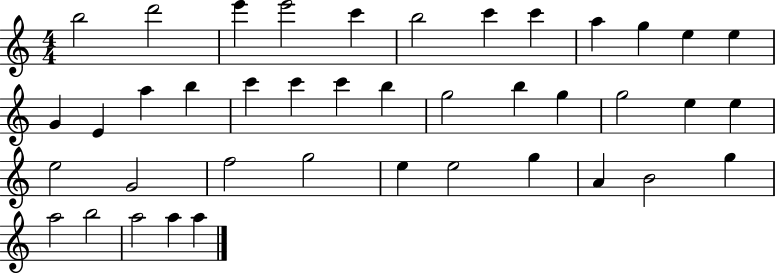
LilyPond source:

{
  \clef treble
  \numericTimeSignature
  \time 4/4
  \key c \major
  b''2 d'''2 | e'''4 e'''2 c'''4 | b''2 c'''4 c'''4 | a''4 g''4 e''4 e''4 | \break g'4 e'4 a''4 b''4 | c'''4 c'''4 c'''4 b''4 | g''2 b''4 g''4 | g''2 e''4 e''4 | \break e''2 g'2 | f''2 g''2 | e''4 e''2 g''4 | a'4 b'2 g''4 | \break a''2 b''2 | a''2 a''4 a''4 | \bar "|."
}